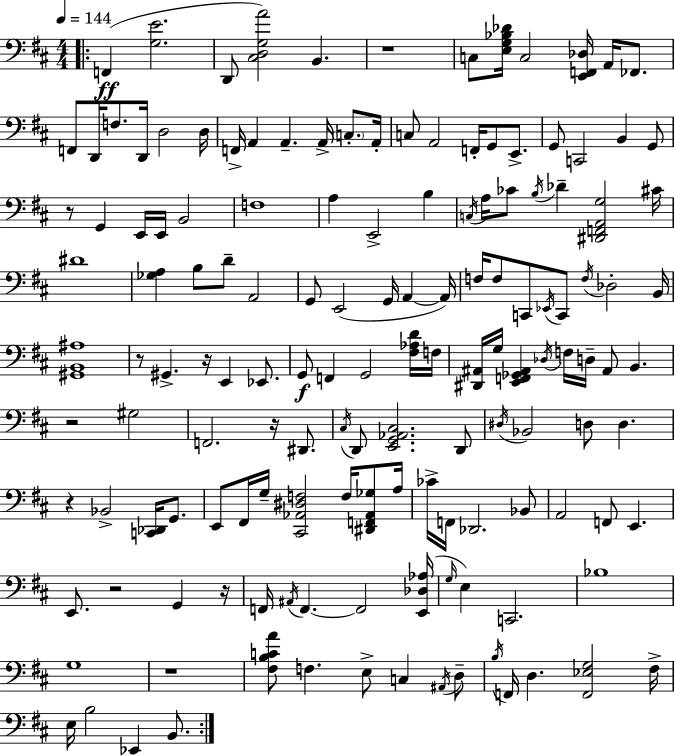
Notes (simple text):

F2/q [G3,E4]/h. D2/e [C#3,D3,G3,A4]/h B2/q. R/w C3/e [E3,G3,Bb3,Db4]/s C3/h [E2,F2,Db3]/s A2/s Fb2/e. F2/e D2/s F3/e. D2/s D3/h D3/s F2/s A2/q A2/q. A2/s C3/e. A2/s C3/e A2/h F2/s G2/e E2/e. G2/e C2/h B2/q G2/e R/e G2/q E2/s E2/s B2/h F3/w A3/q E2/h B3/q {C3/s} A3/s Cb4/e {B3/s} Db4/q [D#2,F2,A2,G3]/h C#4/s D#4/w [Gb3,A3]/q B3/e D4/e A2/h G2/e E2/h G2/s A2/q A2/s F3/s F3/e C2/e {Eb2/s} C2/e {F3/s} Db3/h B2/s [G#2,B2,A#3]/w R/e G#2/q. R/s E2/q Eb2/e. G2/e F2/q G2/h [F#3,Ab3,D4]/s F3/s [D#2,A#2]/s G3/s [E2,F2,Gb2,A#2]/q {Db3/s} F3/s D3/s A#2/e B2/q. R/h G#3/h F2/h. R/s D#2/e. {C#3/s} D2/e [E2,G2,Ab2,C#3]/h. D2/e {D#3/s} Bb2/h D3/e D3/q. R/q Bb2/h [C2,Db2]/s G2/e. E2/e F#2/s G3/s [C#2,Ab2,D#3,F3]/h F3/s [D#2,F2,Ab2,Gb3]/e A3/s Cb4/s F2/s Db2/h. Bb2/e A2/h F2/e E2/q. E2/e. R/h G2/q R/s F2/s {A#2/s} F2/q. F2/h [E2,Db3,Ab3]/s {G3/s} E3/q C2/h. Bb3/w G3/w R/w [F#3,B3,C4,A4]/e F3/q. E3/e C3/q {A#2/s} D3/e {B3/s} F2/s D3/q. [F2,Eb3,G3]/h F#3/s E3/s B3/h Eb2/q B2/e.